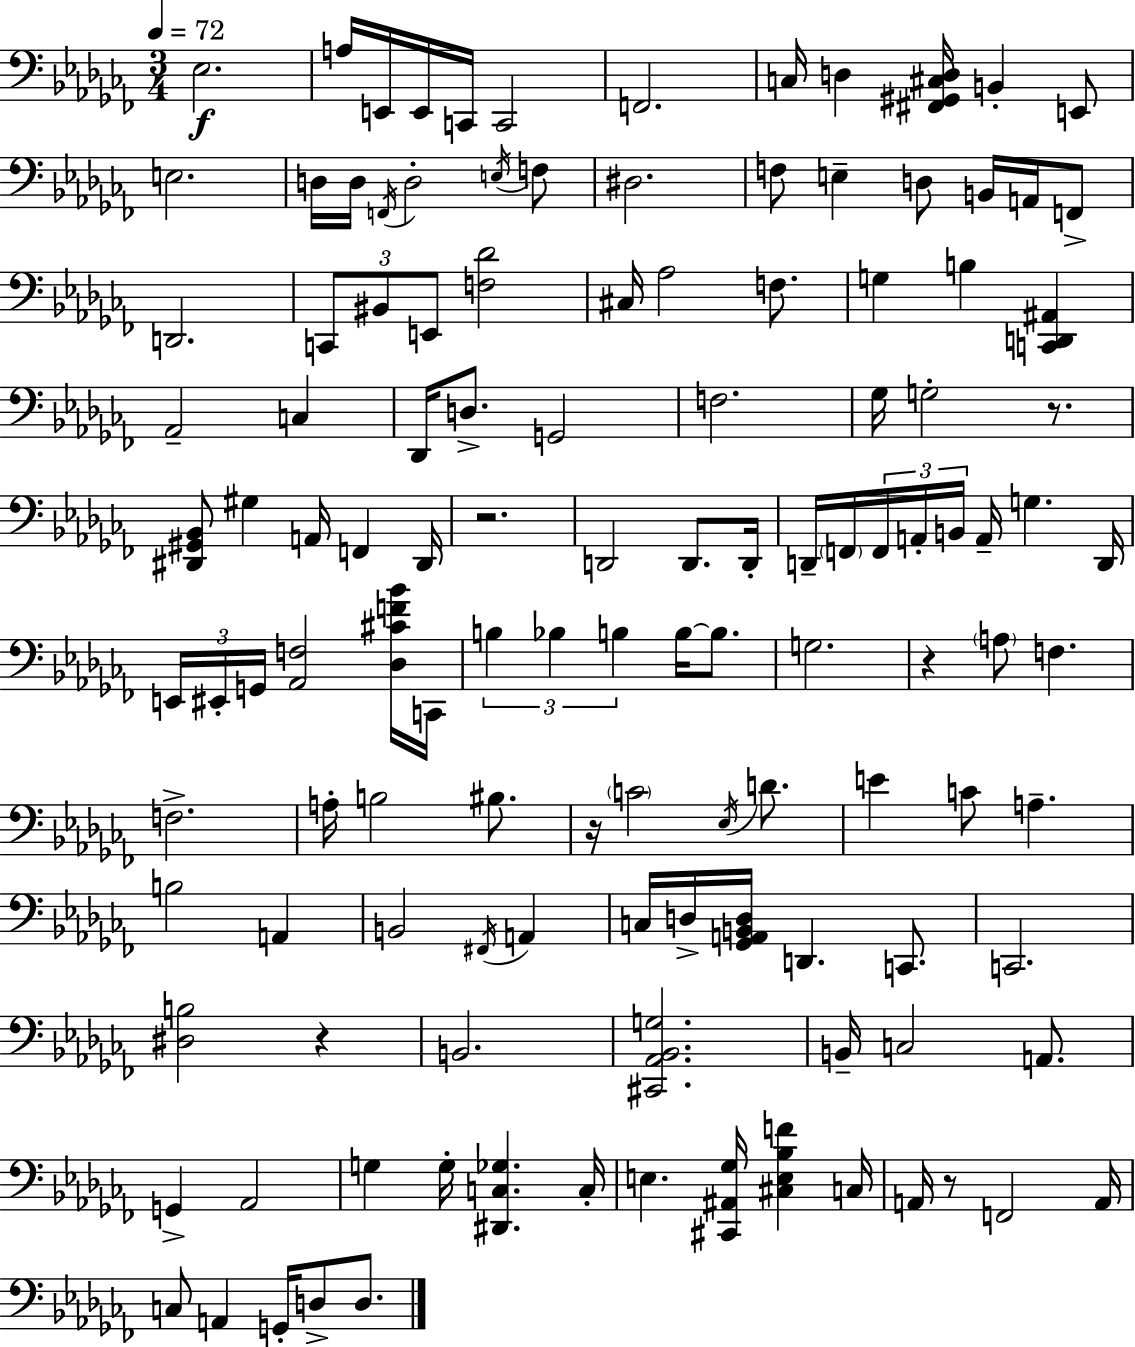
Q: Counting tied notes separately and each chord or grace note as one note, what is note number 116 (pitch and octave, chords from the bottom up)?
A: C3